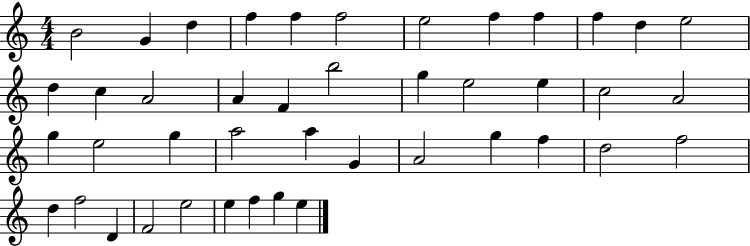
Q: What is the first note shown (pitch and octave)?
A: B4